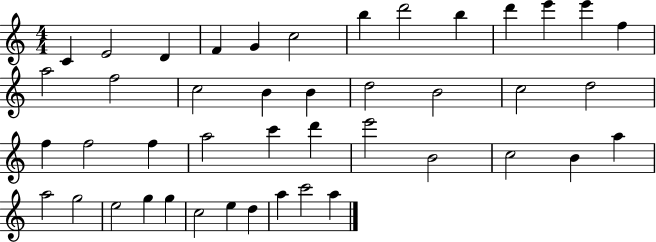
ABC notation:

X:1
T:
M:4/4
L:1/8
K:C
C2 E4 D2 | F2 G2 c4 | b2 d'4 b2 | d'2 e'2 e'2 f2 |
a4 f4 | c4 B2 B2 | d4 B4 | c4 d4 |
f2 f4 f2 | a4 c'2 d'2 | e'4 B4 | c4 B2 a2 |
a4 g4 | e4 g2 g2 | c4 e2 d2 | a2 c'4 a2 |]